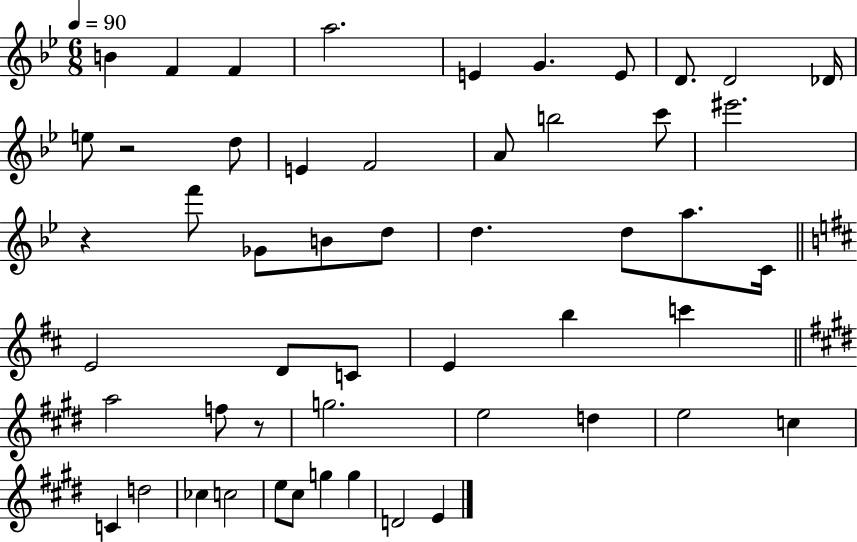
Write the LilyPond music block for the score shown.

{
  \clef treble
  \numericTimeSignature
  \time 6/8
  \key bes \major
  \tempo 4 = 90
  b'4 f'4 f'4 | a''2. | e'4 g'4. e'8 | d'8. d'2 des'16 | \break e''8 r2 d''8 | e'4 f'2 | a'8 b''2 c'''8 | eis'''2. | \break r4 f'''8 ges'8 b'8 d''8 | d''4. d''8 a''8. c'16 | \bar "||" \break \key d \major e'2 d'8 c'8 | e'4 b''4 c'''4 | \bar "||" \break \key e \major a''2 f''8 r8 | g''2. | e''2 d''4 | e''2 c''4 | \break c'4 d''2 | ces''4 c''2 | e''8 cis''8 g''4 g''4 | d'2 e'4 | \break \bar "|."
}